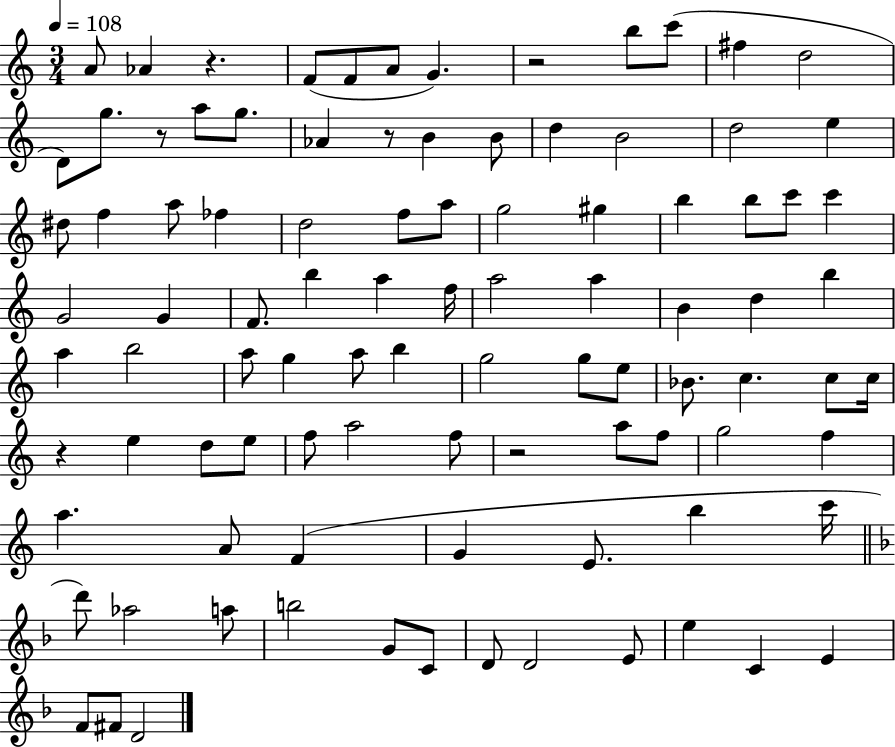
{
  \clef treble
  \numericTimeSignature
  \time 3/4
  \key c \major
  \tempo 4 = 108
  a'8 aes'4 r4. | f'8( f'8 a'8 g'4.) | r2 b''8 c'''8( | fis''4 d''2 | \break d'8) g''8. r8 a''8 g''8. | aes'4 r8 b'4 b'8 | d''4 b'2 | d''2 e''4 | \break dis''8 f''4 a''8 fes''4 | d''2 f''8 a''8 | g''2 gis''4 | b''4 b''8 c'''8 c'''4 | \break g'2 g'4 | f'8. b''4 a''4 f''16 | a''2 a''4 | b'4 d''4 b''4 | \break a''4 b''2 | a''8 g''4 a''8 b''4 | g''2 g''8 e''8 | bes'8. c''4. c''8 c''16 | \break r4 e''4 d''8 e''8 | f''8 a''2 f''8 | r2 a''8 f''8 | g''2 f''4 | \break a''4. a'8 f'4( | g'4 e'8. b''4 c'''16 | \bar "||" \break \key d \minor d'''8) aes''2 a''8 | b''2 g'8 c'8 | d'8 d'2 e'8 | e''4 c'4 e'4 | \break f'8 fis'8 d'2 | \bar "|."
}